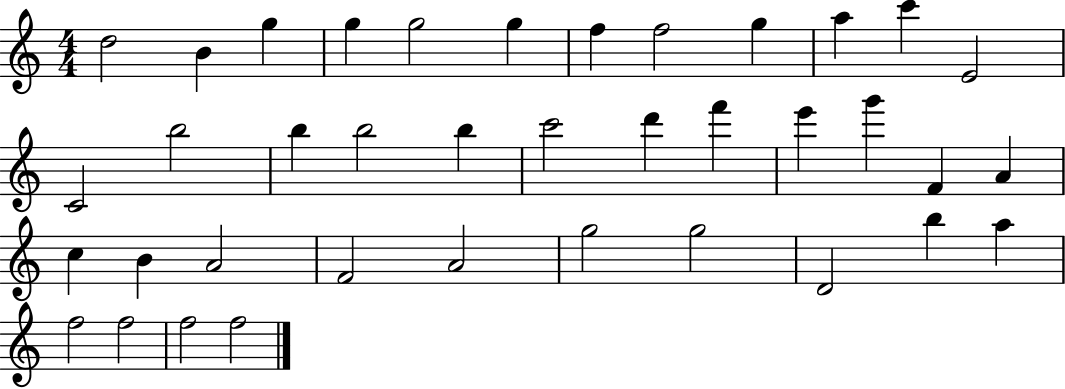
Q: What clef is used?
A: treble